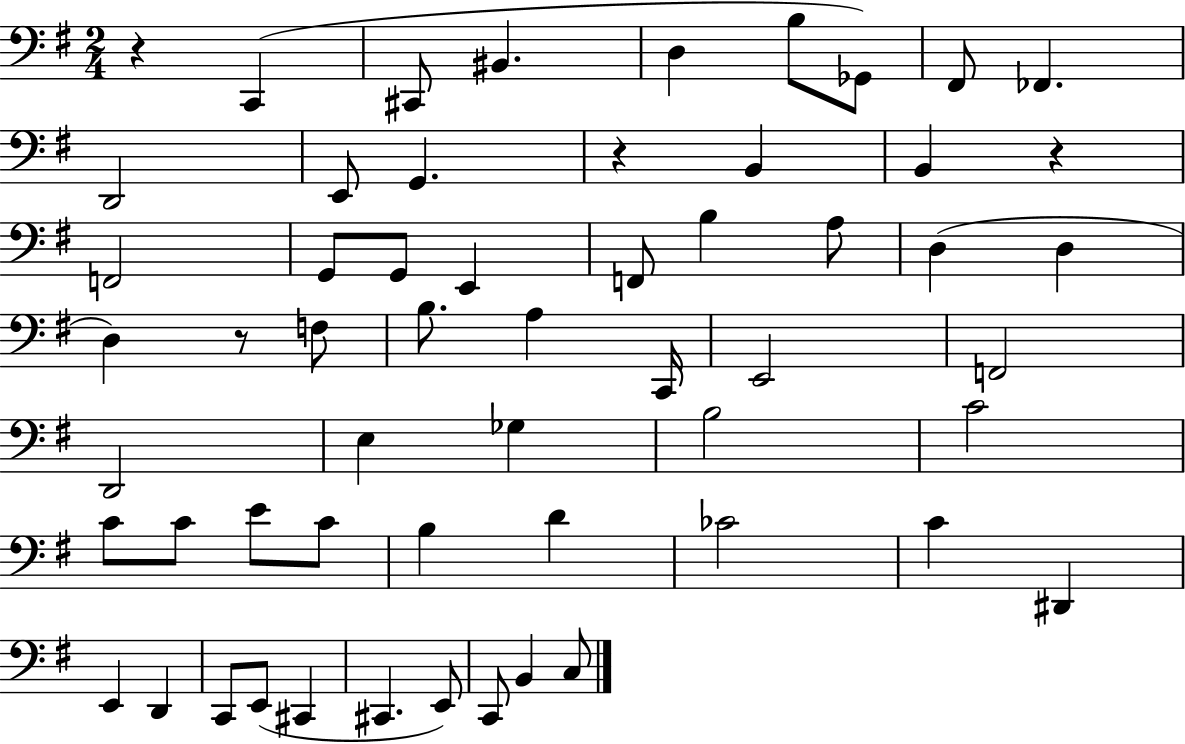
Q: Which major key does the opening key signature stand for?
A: G major